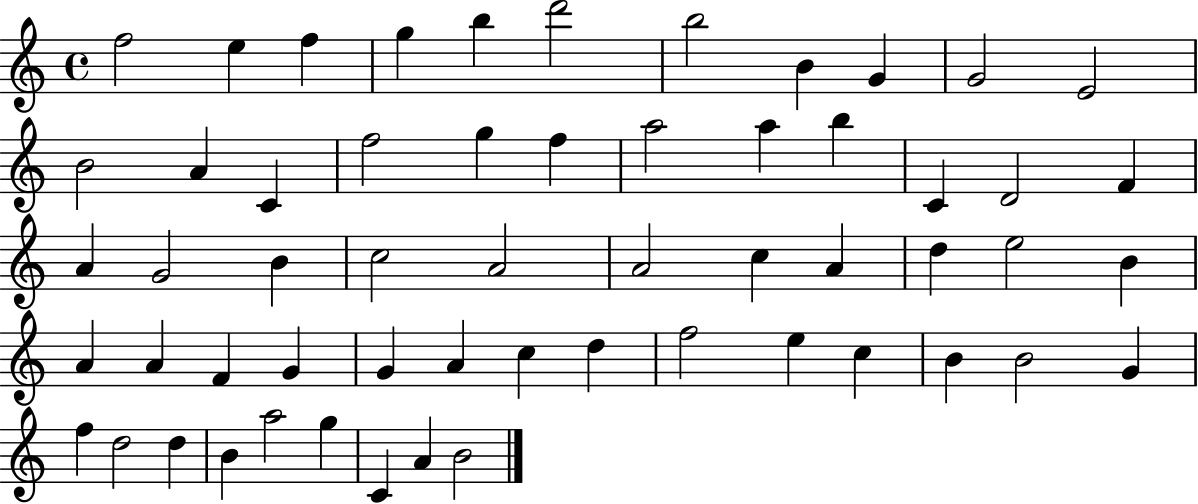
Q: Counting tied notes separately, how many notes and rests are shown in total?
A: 57